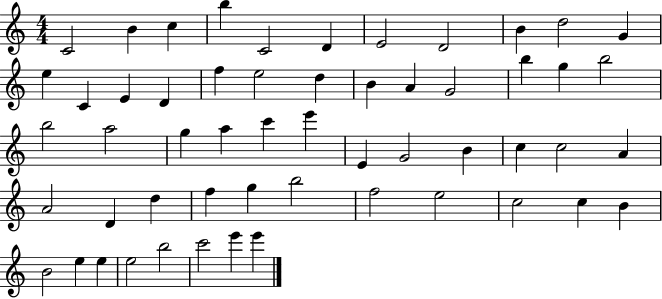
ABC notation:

X:1
T:
M:4/4
L:1/8
K:C
C4 B2 c2 | b2 C4 D2 | E4 D4 | B2 d4 G2 |
e2 C2 E2 D2 | f2 e4 d2 | B2 A2 G4 | b2 g2 b4 |
b4 a4 | g2 a2 c'2 e'2 | E2 G4 B2 | c2 c4 A2 |
A4 D2 d2 | f2 g2 b4 | f4 e4 | c4 c2 B2 |
B4 e2 e2 | e4 b4 | c'4 e'2 e'2 |]